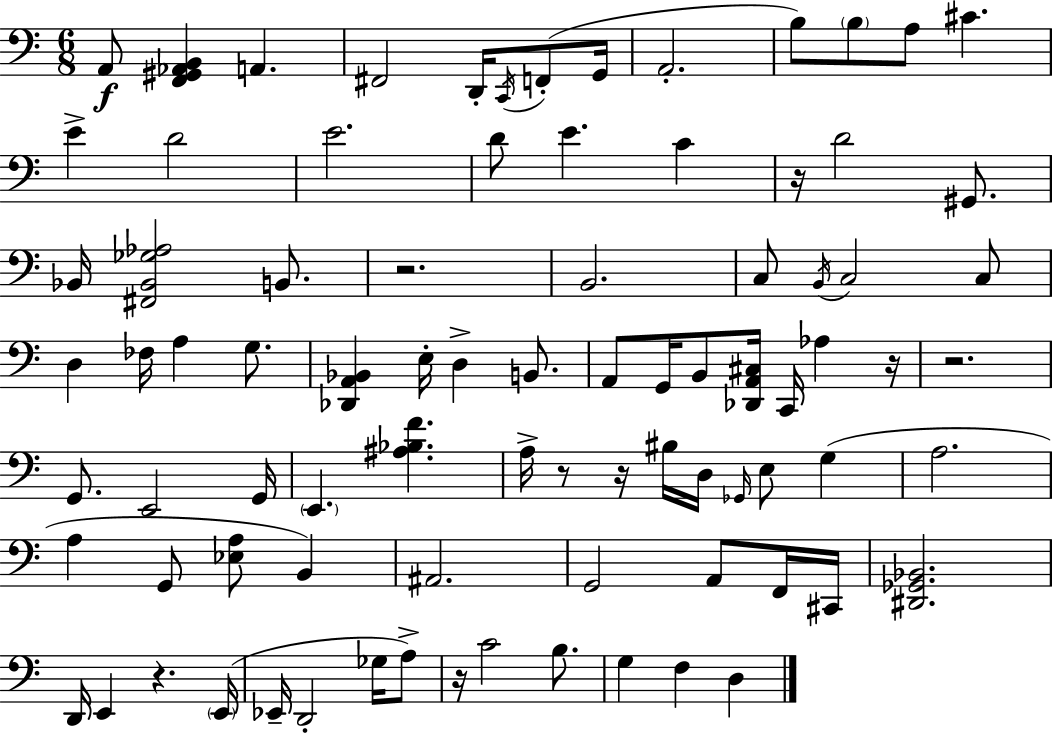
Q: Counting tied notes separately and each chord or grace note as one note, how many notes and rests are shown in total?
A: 85